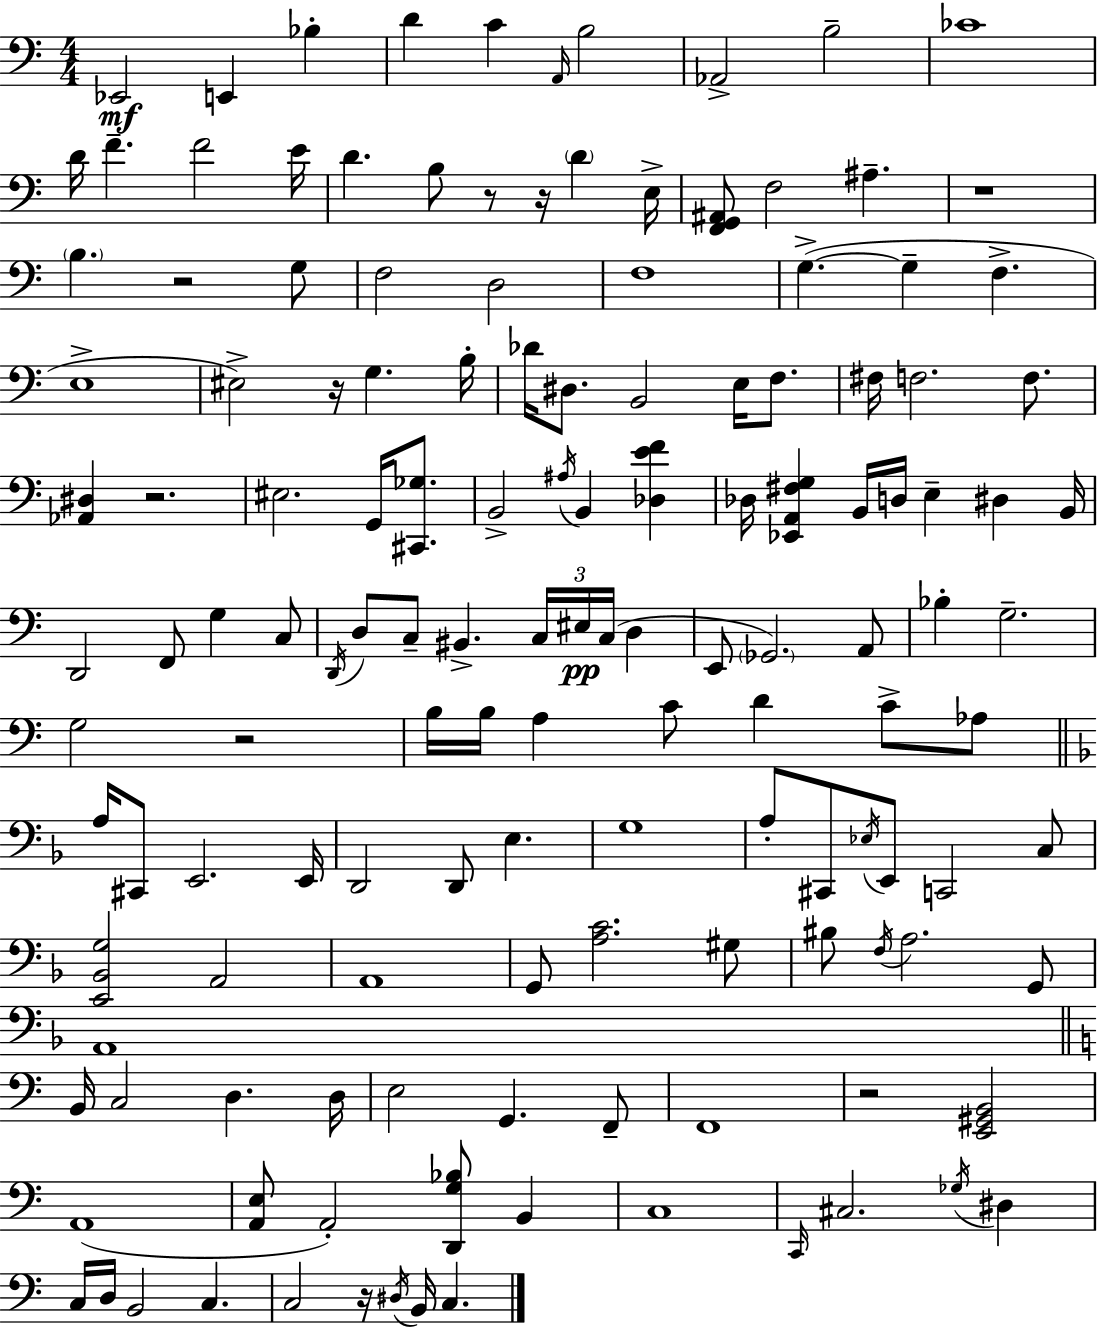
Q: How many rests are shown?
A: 9